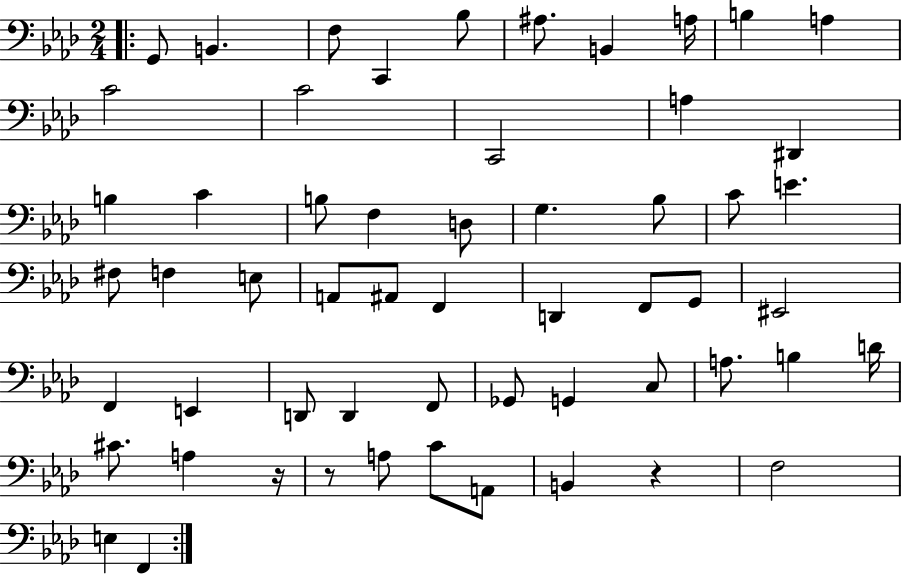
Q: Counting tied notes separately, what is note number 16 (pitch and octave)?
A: B3